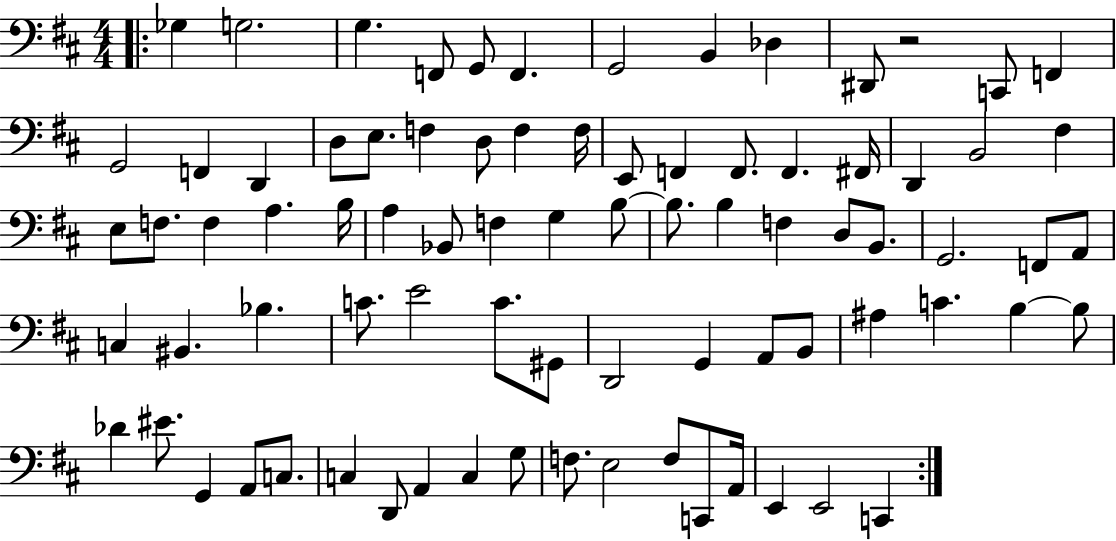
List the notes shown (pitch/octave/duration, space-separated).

Gb3/q G3/h. G3/q. F2/e G2/e F2/q. G2/h B2/q Db3/q D#2/e R/h C2/e F2/q G2/h F2/q D2/q D3/e E3/e. F3/q D3/e F3/q F3/s E2/e F2/q F2/e. F2/q. F#2/s D2/q B2/h F#3/q E3/e F3/e. F3/q A3/q. B3/s A3/q Bb2/e F3/q G3/q B3/e B3/e. B3/q F3/q D3/e B2/e. G2/h. F2/e A2/e C3/q B#2/q. Bb3/q. C4/e. E4/h C4/e. G#2/e D2/h G2/q A2/e B2/e A#3/q C4/q. B3/q B3/e Db4/q E#4/e. G2/q A2/e C3/e. C3/q D2/e A2/q C3/q G3/e F3/e. E3/h F3/e C2/e A2/s E2/q E2/h C2/q